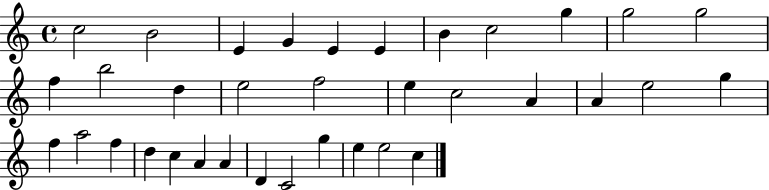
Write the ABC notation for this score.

X:1
T:
M:C
L:1/8
K:C
c4 B4 | E2 G2 E2 E2 | B2 c4 g2 | g4 g4 |
f2 b4 d2 | e4 f4 | e2 c4 A2 | A2 e4 g2 |
f2 a4 f2 | d2 c2 A2 A2 | D2 C4 g2 | e2 e4 c2 |]